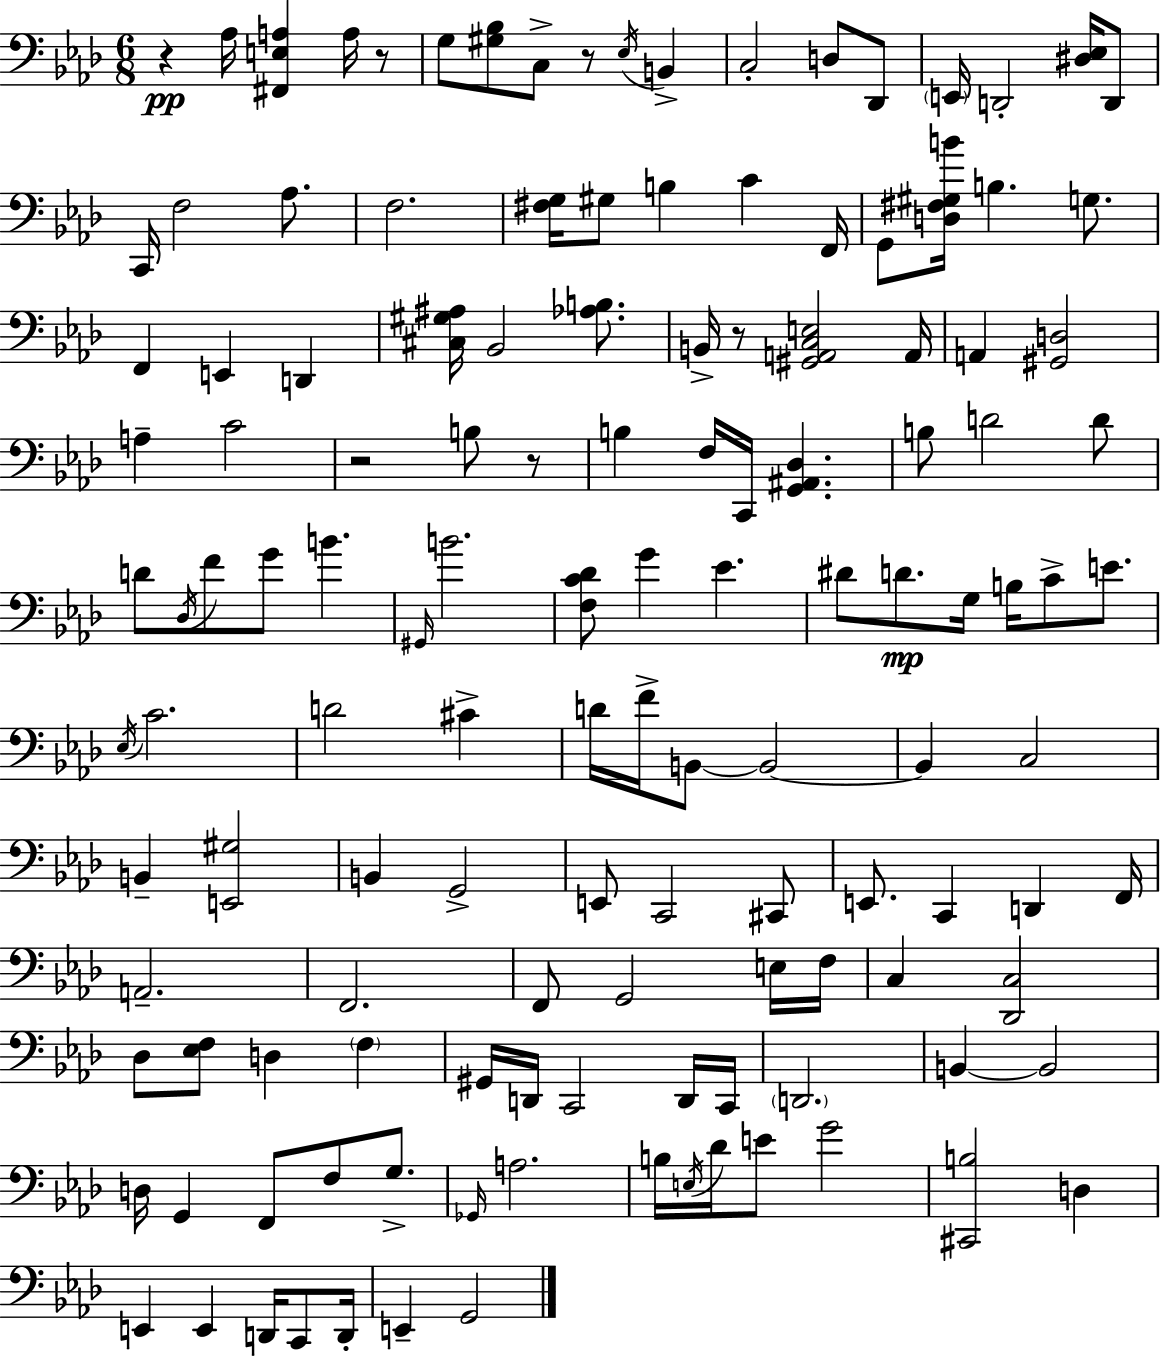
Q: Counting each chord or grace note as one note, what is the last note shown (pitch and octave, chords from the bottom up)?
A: G2